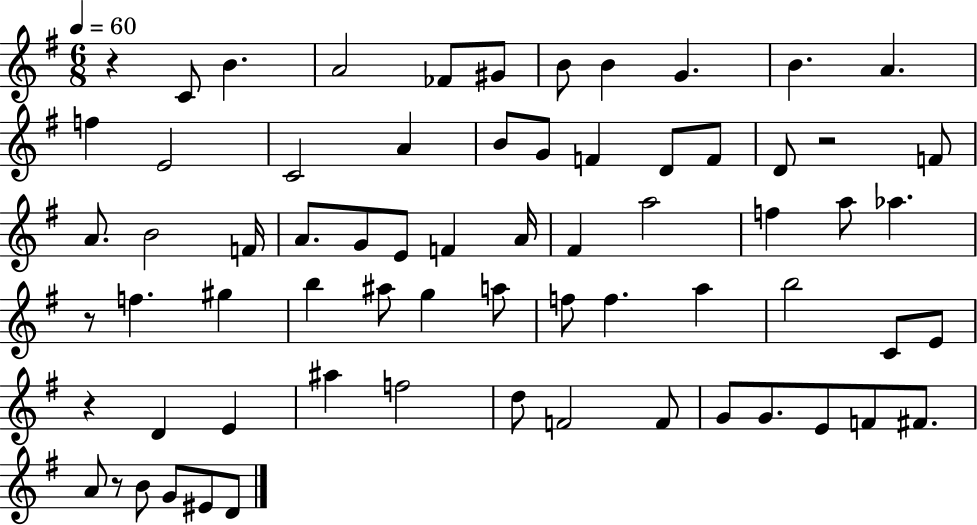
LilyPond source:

{
  \clef treble
  \numericTimeSignature
  \time 6/8
  \key g \major
  \tempo 4 = 60
  r4 c'8 b'4. | a'2 fes'8 gis'8 | b'8 b'4 g'4. | b'4. a'4. | \break f''4 e'2 | c'2 a'4 | b'8 g'8 f'4 d'8 f'8 | d'8 r2 f'8 | \break a'8. b'2 f'16 | a'8. g'8 e'8 f'4 a'16 | fis'4 a''2 | f''4 a''8 aes''4. | \break r8 f''4. gis''4 | b''4 ais''8 g''4 a''8 | f''8 f''4. a''4 | b''2 c'8 e'8 | \break r4 d'4 e'4 | ais''4 f''2 | d''8 f'2 f'8 | g'8 g'8. e'8 f'8 fis'8. | \break a'8 r8 b'8 g'8 eis'8 d'8 | \bar "|."
}